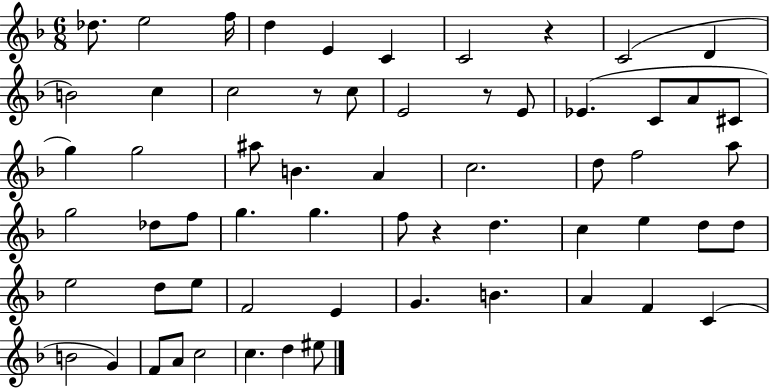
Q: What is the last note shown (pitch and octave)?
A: E#5